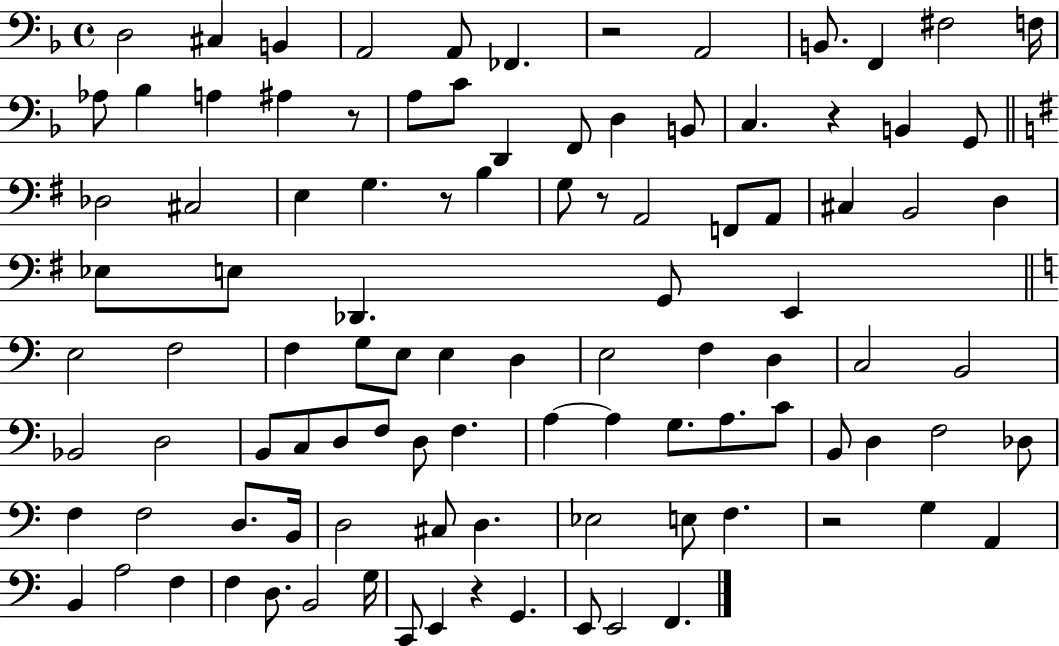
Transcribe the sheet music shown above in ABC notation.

X:1
T:
M:C
L:1/8
K:F clef=bass
D,4 ^C,2 =B,,2 | A,,4 A,, _F,,3 | z4 A,,4 | =B,,3/2 F,,2 ^F,4 =F,/2 |
_A, B,2 =A,2 ^A,2 z | A, C D,,2 F,, D,2 =B,, | C,3 z2 =B,,2 G,, ||
K:G clef=bass
_D,4 ^C,4 | E,2 G,3 z B,2 | G, z A,,4 =F,, A,, | ^C,2 B,,4 D,2 |
_E, =E, _D,,3 G,, =E,,2 ||
K:C clef=bass
E,4 F,4 | F,2 G, E, E,2 D,2 | E,4 F,2 D,2 | C,4 B,,4 |
_B,,4 D,4 | B,, C, D, F, D, F,3 | A,2- A,2 G,3/2 A,3/2 C | B,, D,2 F,4 _D, |
F,2 F,4 D,3/2 B,,/2 | D,4 ^C, D,3 | _E,4 =E, F,3 | z4 G,2 A,,2 |
B,,2 A,4 F,2 | F,2 D,3/2 B,,4 G,/2 | C,, E,,2 z2 G,,3 | E,, E,,4 F,,3 |]